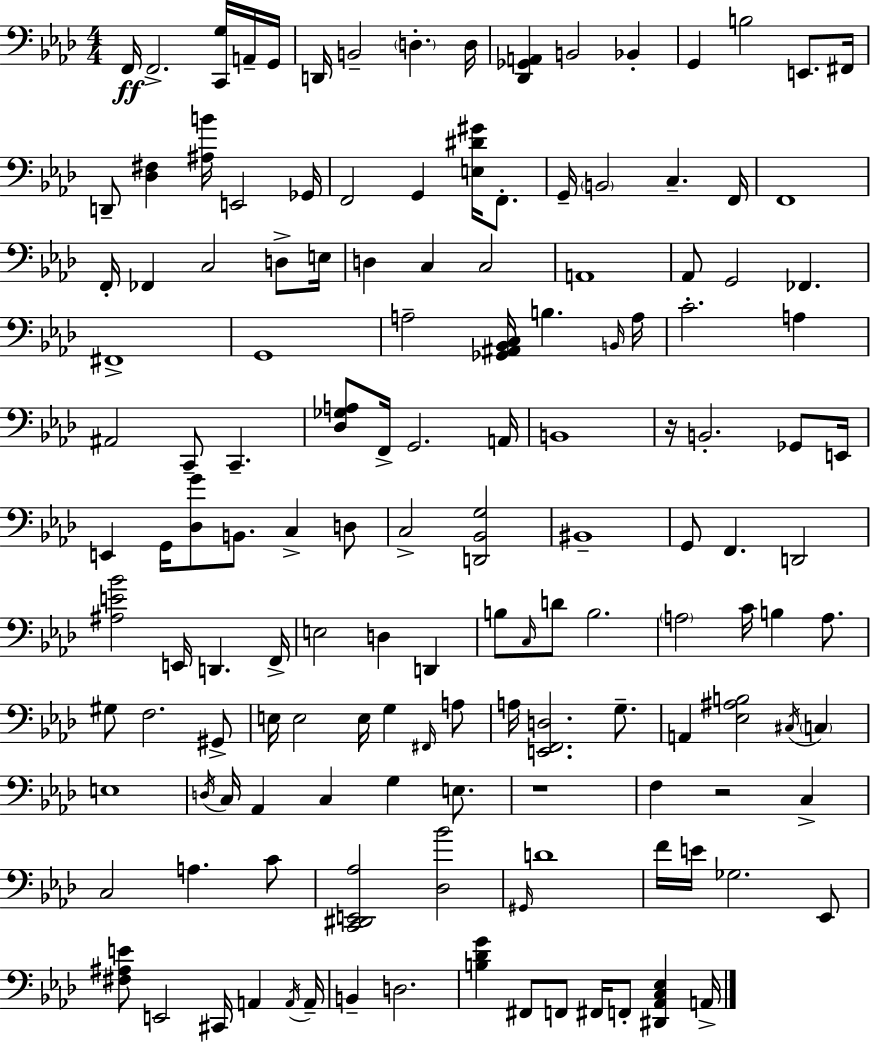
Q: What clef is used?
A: bass